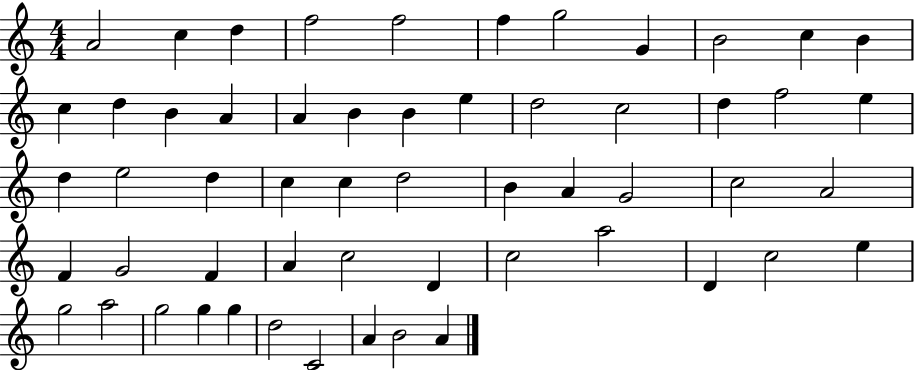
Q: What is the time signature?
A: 4/4